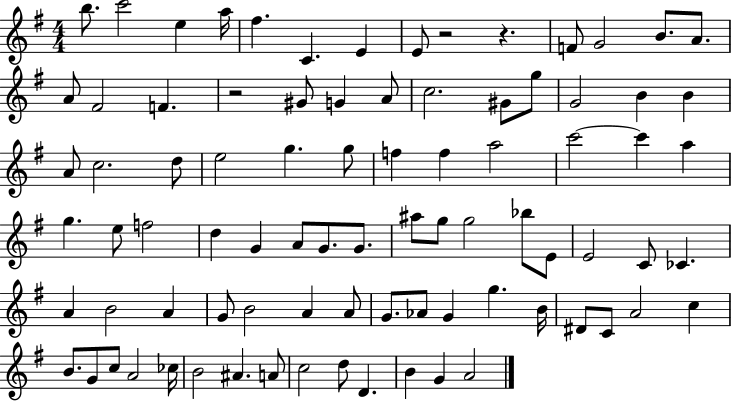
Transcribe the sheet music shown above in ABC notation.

X:1
T:
M:4/4
L:1/8
K:G
b3/2 c'4 e2 a/2 | f3 C3 E2 | E z4 z3 | =F G4 B3/2 A3/2 |
A F4 =F3 | z4 ^G =G2 A | c6 ^G =g | G4 B2 B2 |
A c6 d | e4 g3 g | =f2 =f2 a4 | c'4- c'2 a2 |
g3 e =f4 | d2 G2 A G3/2 G3/2 | ^a g g4 _b E | E4 C _C3 |
A2 B4 A2 | G B4 A2 A | G3/2 _A G2 g3 B/2 | ^D C A4 c2 |
B3/2 G c A4 _c/2 | B4 ^A3 =A | c4 d D3 | B2 G2 A4 |]